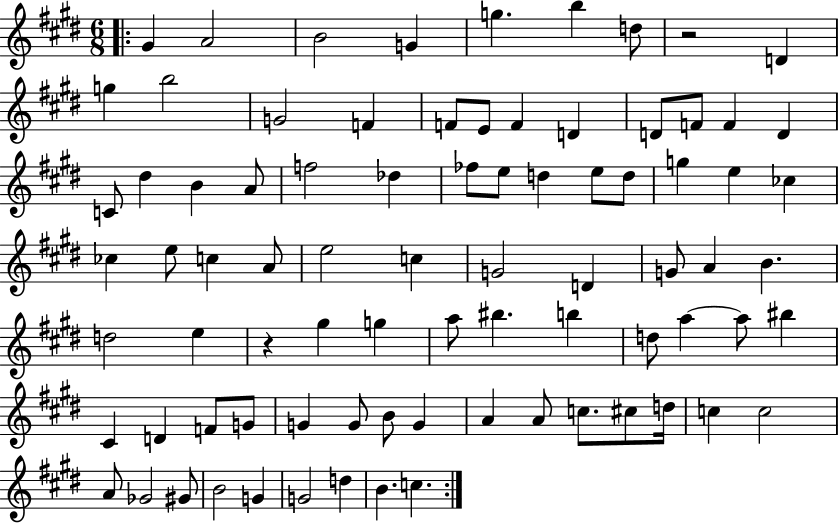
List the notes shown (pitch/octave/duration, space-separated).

G#4/q A4/h B4/h G4/q G5/q. B5/q D5/e R/h D4/q G5/q B5/h G4/h F4/q F4/e E4/e F4/q D4/q D4/e F4/e F4/q D4/q C4/e D#5/q B4/q A4/e F5/h Db5/q Fb5/e E5/e D5/q E5/e D5/e G5/q E5/q Cb5/q Cb5/q E5/e C5/q A4/e E5/h C5/q G4/h D4/q G4/e A4/q B4/q. D5/h E5/q R/q G#5/q G5/q A5/e B#5/q. B5/q D5/e A5/q A5/e B#5/q C#4/q D4/q F4/e G4/e G4/q G4/e B4/e G4/q A4/q A4/e C5/e. C#5/e D5/s C5/q C5/h A4/e Gb4/h G#4/e B4/h G4/q G4/h D5/q B4/q. C5/q.